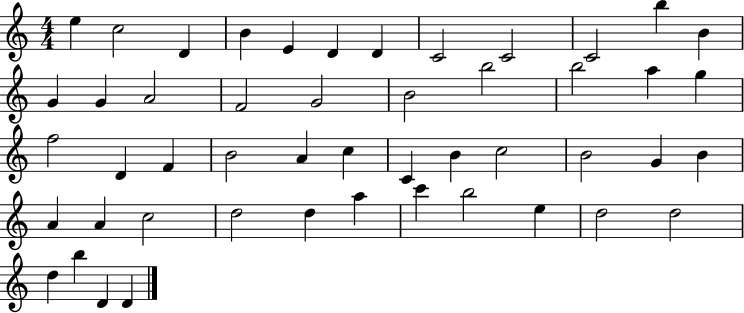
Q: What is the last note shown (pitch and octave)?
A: D4